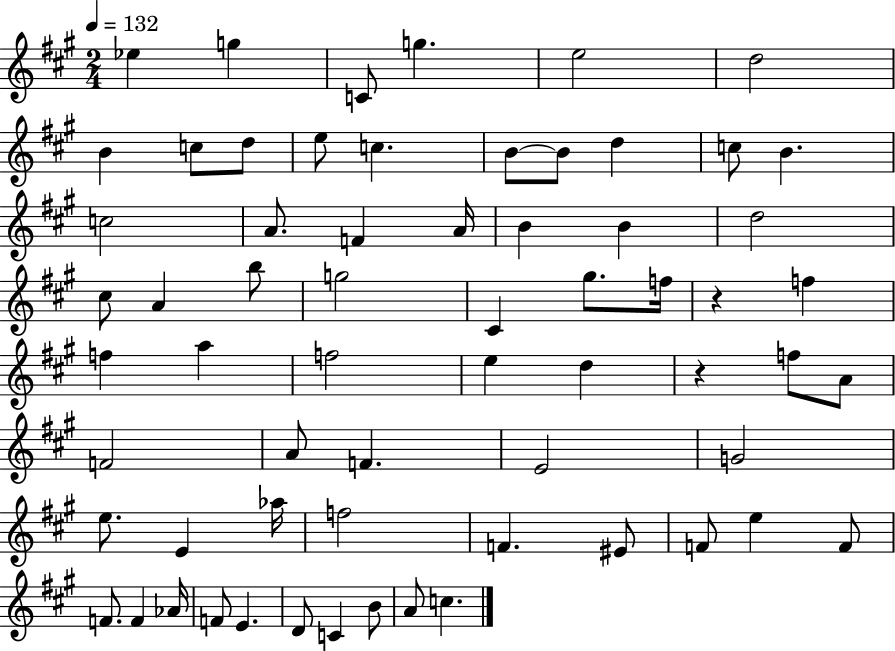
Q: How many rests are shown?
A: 2